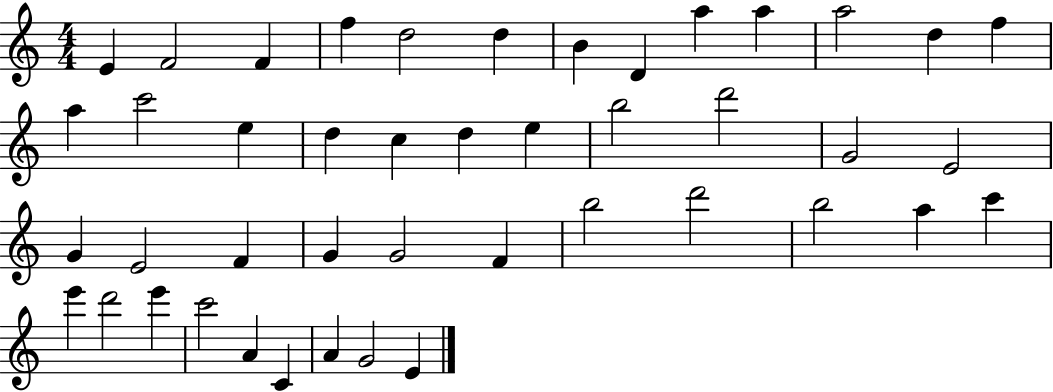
{
  \clef treble
  \numericTimeSignature
  \time 4/4
  \key c \major
  e'4 f'2 f'4 | f''4 d''2 d''4 | b'4 d'4 a''4 a''4 | a''2 d''4 f''4 | \break a''4 c'''2 e''4 | d''4 c''4 d''4 e''4 | b''2 d'''2 | g'2 e'2 | \break g'4 e'2 f'4 | g'4 g'2 f'4 | b''2 d'''2 | b''2 a''4 c'''4 | \break e'''4 d'''2 e'''4 | c'''2 a'4 c'4 | a'4 g'2 e'4 | \bar "|."
}